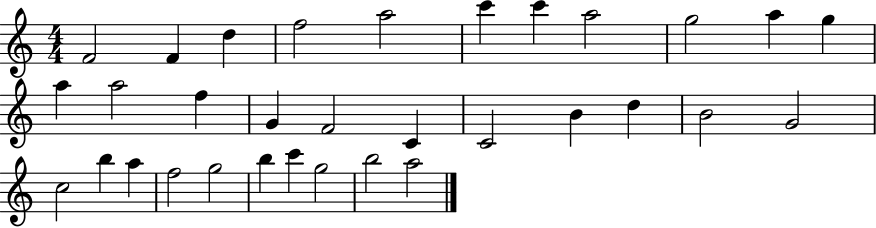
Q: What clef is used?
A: treble